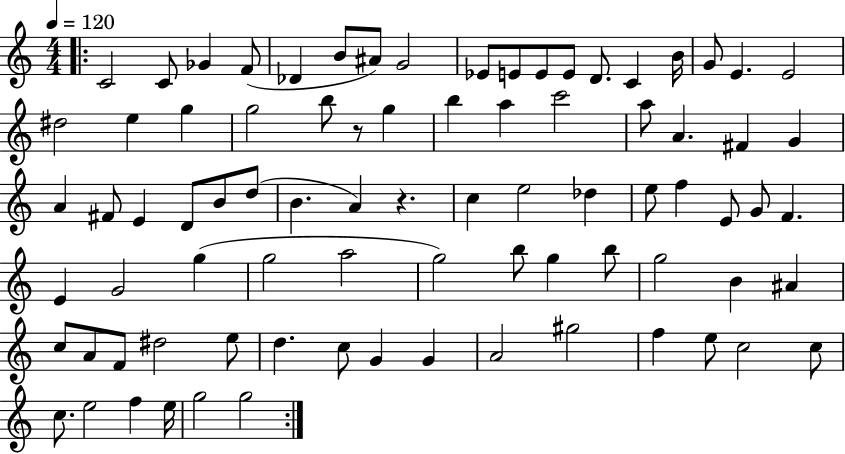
C4/h C4/e Gb4/q F4/e Db4/q B4/e A#4/e G4/h Eb4/e E4/e E4/e E4/e D4/e. C4/q B4/s G4/e E4/q. E4/h D#5/h E5/q G5/q G5/h B5/e R/e G5/q B5/q A5/q C6/h A5/e A4/q. F#4/q G4/q A4/q F#4/e E4/q D4/e B4/e D5/e B4/q. A4/q R/q. C5/q E5/h Db5/q E5/e F5/q E4/e G4/e F4/q. E4/q G4/h G5/q G5/h A5/h G5/h B5/e G5/q B5/e G5/h B4/q A#4/q C5/e A4/e F4/e D#5/h E5/e D5/q. C5/e G4/q G4/q A4/h G#5/h F5/q E5/e C5/h C5/e C5/e. E5/h F5/q E5/s G5/h G5/h